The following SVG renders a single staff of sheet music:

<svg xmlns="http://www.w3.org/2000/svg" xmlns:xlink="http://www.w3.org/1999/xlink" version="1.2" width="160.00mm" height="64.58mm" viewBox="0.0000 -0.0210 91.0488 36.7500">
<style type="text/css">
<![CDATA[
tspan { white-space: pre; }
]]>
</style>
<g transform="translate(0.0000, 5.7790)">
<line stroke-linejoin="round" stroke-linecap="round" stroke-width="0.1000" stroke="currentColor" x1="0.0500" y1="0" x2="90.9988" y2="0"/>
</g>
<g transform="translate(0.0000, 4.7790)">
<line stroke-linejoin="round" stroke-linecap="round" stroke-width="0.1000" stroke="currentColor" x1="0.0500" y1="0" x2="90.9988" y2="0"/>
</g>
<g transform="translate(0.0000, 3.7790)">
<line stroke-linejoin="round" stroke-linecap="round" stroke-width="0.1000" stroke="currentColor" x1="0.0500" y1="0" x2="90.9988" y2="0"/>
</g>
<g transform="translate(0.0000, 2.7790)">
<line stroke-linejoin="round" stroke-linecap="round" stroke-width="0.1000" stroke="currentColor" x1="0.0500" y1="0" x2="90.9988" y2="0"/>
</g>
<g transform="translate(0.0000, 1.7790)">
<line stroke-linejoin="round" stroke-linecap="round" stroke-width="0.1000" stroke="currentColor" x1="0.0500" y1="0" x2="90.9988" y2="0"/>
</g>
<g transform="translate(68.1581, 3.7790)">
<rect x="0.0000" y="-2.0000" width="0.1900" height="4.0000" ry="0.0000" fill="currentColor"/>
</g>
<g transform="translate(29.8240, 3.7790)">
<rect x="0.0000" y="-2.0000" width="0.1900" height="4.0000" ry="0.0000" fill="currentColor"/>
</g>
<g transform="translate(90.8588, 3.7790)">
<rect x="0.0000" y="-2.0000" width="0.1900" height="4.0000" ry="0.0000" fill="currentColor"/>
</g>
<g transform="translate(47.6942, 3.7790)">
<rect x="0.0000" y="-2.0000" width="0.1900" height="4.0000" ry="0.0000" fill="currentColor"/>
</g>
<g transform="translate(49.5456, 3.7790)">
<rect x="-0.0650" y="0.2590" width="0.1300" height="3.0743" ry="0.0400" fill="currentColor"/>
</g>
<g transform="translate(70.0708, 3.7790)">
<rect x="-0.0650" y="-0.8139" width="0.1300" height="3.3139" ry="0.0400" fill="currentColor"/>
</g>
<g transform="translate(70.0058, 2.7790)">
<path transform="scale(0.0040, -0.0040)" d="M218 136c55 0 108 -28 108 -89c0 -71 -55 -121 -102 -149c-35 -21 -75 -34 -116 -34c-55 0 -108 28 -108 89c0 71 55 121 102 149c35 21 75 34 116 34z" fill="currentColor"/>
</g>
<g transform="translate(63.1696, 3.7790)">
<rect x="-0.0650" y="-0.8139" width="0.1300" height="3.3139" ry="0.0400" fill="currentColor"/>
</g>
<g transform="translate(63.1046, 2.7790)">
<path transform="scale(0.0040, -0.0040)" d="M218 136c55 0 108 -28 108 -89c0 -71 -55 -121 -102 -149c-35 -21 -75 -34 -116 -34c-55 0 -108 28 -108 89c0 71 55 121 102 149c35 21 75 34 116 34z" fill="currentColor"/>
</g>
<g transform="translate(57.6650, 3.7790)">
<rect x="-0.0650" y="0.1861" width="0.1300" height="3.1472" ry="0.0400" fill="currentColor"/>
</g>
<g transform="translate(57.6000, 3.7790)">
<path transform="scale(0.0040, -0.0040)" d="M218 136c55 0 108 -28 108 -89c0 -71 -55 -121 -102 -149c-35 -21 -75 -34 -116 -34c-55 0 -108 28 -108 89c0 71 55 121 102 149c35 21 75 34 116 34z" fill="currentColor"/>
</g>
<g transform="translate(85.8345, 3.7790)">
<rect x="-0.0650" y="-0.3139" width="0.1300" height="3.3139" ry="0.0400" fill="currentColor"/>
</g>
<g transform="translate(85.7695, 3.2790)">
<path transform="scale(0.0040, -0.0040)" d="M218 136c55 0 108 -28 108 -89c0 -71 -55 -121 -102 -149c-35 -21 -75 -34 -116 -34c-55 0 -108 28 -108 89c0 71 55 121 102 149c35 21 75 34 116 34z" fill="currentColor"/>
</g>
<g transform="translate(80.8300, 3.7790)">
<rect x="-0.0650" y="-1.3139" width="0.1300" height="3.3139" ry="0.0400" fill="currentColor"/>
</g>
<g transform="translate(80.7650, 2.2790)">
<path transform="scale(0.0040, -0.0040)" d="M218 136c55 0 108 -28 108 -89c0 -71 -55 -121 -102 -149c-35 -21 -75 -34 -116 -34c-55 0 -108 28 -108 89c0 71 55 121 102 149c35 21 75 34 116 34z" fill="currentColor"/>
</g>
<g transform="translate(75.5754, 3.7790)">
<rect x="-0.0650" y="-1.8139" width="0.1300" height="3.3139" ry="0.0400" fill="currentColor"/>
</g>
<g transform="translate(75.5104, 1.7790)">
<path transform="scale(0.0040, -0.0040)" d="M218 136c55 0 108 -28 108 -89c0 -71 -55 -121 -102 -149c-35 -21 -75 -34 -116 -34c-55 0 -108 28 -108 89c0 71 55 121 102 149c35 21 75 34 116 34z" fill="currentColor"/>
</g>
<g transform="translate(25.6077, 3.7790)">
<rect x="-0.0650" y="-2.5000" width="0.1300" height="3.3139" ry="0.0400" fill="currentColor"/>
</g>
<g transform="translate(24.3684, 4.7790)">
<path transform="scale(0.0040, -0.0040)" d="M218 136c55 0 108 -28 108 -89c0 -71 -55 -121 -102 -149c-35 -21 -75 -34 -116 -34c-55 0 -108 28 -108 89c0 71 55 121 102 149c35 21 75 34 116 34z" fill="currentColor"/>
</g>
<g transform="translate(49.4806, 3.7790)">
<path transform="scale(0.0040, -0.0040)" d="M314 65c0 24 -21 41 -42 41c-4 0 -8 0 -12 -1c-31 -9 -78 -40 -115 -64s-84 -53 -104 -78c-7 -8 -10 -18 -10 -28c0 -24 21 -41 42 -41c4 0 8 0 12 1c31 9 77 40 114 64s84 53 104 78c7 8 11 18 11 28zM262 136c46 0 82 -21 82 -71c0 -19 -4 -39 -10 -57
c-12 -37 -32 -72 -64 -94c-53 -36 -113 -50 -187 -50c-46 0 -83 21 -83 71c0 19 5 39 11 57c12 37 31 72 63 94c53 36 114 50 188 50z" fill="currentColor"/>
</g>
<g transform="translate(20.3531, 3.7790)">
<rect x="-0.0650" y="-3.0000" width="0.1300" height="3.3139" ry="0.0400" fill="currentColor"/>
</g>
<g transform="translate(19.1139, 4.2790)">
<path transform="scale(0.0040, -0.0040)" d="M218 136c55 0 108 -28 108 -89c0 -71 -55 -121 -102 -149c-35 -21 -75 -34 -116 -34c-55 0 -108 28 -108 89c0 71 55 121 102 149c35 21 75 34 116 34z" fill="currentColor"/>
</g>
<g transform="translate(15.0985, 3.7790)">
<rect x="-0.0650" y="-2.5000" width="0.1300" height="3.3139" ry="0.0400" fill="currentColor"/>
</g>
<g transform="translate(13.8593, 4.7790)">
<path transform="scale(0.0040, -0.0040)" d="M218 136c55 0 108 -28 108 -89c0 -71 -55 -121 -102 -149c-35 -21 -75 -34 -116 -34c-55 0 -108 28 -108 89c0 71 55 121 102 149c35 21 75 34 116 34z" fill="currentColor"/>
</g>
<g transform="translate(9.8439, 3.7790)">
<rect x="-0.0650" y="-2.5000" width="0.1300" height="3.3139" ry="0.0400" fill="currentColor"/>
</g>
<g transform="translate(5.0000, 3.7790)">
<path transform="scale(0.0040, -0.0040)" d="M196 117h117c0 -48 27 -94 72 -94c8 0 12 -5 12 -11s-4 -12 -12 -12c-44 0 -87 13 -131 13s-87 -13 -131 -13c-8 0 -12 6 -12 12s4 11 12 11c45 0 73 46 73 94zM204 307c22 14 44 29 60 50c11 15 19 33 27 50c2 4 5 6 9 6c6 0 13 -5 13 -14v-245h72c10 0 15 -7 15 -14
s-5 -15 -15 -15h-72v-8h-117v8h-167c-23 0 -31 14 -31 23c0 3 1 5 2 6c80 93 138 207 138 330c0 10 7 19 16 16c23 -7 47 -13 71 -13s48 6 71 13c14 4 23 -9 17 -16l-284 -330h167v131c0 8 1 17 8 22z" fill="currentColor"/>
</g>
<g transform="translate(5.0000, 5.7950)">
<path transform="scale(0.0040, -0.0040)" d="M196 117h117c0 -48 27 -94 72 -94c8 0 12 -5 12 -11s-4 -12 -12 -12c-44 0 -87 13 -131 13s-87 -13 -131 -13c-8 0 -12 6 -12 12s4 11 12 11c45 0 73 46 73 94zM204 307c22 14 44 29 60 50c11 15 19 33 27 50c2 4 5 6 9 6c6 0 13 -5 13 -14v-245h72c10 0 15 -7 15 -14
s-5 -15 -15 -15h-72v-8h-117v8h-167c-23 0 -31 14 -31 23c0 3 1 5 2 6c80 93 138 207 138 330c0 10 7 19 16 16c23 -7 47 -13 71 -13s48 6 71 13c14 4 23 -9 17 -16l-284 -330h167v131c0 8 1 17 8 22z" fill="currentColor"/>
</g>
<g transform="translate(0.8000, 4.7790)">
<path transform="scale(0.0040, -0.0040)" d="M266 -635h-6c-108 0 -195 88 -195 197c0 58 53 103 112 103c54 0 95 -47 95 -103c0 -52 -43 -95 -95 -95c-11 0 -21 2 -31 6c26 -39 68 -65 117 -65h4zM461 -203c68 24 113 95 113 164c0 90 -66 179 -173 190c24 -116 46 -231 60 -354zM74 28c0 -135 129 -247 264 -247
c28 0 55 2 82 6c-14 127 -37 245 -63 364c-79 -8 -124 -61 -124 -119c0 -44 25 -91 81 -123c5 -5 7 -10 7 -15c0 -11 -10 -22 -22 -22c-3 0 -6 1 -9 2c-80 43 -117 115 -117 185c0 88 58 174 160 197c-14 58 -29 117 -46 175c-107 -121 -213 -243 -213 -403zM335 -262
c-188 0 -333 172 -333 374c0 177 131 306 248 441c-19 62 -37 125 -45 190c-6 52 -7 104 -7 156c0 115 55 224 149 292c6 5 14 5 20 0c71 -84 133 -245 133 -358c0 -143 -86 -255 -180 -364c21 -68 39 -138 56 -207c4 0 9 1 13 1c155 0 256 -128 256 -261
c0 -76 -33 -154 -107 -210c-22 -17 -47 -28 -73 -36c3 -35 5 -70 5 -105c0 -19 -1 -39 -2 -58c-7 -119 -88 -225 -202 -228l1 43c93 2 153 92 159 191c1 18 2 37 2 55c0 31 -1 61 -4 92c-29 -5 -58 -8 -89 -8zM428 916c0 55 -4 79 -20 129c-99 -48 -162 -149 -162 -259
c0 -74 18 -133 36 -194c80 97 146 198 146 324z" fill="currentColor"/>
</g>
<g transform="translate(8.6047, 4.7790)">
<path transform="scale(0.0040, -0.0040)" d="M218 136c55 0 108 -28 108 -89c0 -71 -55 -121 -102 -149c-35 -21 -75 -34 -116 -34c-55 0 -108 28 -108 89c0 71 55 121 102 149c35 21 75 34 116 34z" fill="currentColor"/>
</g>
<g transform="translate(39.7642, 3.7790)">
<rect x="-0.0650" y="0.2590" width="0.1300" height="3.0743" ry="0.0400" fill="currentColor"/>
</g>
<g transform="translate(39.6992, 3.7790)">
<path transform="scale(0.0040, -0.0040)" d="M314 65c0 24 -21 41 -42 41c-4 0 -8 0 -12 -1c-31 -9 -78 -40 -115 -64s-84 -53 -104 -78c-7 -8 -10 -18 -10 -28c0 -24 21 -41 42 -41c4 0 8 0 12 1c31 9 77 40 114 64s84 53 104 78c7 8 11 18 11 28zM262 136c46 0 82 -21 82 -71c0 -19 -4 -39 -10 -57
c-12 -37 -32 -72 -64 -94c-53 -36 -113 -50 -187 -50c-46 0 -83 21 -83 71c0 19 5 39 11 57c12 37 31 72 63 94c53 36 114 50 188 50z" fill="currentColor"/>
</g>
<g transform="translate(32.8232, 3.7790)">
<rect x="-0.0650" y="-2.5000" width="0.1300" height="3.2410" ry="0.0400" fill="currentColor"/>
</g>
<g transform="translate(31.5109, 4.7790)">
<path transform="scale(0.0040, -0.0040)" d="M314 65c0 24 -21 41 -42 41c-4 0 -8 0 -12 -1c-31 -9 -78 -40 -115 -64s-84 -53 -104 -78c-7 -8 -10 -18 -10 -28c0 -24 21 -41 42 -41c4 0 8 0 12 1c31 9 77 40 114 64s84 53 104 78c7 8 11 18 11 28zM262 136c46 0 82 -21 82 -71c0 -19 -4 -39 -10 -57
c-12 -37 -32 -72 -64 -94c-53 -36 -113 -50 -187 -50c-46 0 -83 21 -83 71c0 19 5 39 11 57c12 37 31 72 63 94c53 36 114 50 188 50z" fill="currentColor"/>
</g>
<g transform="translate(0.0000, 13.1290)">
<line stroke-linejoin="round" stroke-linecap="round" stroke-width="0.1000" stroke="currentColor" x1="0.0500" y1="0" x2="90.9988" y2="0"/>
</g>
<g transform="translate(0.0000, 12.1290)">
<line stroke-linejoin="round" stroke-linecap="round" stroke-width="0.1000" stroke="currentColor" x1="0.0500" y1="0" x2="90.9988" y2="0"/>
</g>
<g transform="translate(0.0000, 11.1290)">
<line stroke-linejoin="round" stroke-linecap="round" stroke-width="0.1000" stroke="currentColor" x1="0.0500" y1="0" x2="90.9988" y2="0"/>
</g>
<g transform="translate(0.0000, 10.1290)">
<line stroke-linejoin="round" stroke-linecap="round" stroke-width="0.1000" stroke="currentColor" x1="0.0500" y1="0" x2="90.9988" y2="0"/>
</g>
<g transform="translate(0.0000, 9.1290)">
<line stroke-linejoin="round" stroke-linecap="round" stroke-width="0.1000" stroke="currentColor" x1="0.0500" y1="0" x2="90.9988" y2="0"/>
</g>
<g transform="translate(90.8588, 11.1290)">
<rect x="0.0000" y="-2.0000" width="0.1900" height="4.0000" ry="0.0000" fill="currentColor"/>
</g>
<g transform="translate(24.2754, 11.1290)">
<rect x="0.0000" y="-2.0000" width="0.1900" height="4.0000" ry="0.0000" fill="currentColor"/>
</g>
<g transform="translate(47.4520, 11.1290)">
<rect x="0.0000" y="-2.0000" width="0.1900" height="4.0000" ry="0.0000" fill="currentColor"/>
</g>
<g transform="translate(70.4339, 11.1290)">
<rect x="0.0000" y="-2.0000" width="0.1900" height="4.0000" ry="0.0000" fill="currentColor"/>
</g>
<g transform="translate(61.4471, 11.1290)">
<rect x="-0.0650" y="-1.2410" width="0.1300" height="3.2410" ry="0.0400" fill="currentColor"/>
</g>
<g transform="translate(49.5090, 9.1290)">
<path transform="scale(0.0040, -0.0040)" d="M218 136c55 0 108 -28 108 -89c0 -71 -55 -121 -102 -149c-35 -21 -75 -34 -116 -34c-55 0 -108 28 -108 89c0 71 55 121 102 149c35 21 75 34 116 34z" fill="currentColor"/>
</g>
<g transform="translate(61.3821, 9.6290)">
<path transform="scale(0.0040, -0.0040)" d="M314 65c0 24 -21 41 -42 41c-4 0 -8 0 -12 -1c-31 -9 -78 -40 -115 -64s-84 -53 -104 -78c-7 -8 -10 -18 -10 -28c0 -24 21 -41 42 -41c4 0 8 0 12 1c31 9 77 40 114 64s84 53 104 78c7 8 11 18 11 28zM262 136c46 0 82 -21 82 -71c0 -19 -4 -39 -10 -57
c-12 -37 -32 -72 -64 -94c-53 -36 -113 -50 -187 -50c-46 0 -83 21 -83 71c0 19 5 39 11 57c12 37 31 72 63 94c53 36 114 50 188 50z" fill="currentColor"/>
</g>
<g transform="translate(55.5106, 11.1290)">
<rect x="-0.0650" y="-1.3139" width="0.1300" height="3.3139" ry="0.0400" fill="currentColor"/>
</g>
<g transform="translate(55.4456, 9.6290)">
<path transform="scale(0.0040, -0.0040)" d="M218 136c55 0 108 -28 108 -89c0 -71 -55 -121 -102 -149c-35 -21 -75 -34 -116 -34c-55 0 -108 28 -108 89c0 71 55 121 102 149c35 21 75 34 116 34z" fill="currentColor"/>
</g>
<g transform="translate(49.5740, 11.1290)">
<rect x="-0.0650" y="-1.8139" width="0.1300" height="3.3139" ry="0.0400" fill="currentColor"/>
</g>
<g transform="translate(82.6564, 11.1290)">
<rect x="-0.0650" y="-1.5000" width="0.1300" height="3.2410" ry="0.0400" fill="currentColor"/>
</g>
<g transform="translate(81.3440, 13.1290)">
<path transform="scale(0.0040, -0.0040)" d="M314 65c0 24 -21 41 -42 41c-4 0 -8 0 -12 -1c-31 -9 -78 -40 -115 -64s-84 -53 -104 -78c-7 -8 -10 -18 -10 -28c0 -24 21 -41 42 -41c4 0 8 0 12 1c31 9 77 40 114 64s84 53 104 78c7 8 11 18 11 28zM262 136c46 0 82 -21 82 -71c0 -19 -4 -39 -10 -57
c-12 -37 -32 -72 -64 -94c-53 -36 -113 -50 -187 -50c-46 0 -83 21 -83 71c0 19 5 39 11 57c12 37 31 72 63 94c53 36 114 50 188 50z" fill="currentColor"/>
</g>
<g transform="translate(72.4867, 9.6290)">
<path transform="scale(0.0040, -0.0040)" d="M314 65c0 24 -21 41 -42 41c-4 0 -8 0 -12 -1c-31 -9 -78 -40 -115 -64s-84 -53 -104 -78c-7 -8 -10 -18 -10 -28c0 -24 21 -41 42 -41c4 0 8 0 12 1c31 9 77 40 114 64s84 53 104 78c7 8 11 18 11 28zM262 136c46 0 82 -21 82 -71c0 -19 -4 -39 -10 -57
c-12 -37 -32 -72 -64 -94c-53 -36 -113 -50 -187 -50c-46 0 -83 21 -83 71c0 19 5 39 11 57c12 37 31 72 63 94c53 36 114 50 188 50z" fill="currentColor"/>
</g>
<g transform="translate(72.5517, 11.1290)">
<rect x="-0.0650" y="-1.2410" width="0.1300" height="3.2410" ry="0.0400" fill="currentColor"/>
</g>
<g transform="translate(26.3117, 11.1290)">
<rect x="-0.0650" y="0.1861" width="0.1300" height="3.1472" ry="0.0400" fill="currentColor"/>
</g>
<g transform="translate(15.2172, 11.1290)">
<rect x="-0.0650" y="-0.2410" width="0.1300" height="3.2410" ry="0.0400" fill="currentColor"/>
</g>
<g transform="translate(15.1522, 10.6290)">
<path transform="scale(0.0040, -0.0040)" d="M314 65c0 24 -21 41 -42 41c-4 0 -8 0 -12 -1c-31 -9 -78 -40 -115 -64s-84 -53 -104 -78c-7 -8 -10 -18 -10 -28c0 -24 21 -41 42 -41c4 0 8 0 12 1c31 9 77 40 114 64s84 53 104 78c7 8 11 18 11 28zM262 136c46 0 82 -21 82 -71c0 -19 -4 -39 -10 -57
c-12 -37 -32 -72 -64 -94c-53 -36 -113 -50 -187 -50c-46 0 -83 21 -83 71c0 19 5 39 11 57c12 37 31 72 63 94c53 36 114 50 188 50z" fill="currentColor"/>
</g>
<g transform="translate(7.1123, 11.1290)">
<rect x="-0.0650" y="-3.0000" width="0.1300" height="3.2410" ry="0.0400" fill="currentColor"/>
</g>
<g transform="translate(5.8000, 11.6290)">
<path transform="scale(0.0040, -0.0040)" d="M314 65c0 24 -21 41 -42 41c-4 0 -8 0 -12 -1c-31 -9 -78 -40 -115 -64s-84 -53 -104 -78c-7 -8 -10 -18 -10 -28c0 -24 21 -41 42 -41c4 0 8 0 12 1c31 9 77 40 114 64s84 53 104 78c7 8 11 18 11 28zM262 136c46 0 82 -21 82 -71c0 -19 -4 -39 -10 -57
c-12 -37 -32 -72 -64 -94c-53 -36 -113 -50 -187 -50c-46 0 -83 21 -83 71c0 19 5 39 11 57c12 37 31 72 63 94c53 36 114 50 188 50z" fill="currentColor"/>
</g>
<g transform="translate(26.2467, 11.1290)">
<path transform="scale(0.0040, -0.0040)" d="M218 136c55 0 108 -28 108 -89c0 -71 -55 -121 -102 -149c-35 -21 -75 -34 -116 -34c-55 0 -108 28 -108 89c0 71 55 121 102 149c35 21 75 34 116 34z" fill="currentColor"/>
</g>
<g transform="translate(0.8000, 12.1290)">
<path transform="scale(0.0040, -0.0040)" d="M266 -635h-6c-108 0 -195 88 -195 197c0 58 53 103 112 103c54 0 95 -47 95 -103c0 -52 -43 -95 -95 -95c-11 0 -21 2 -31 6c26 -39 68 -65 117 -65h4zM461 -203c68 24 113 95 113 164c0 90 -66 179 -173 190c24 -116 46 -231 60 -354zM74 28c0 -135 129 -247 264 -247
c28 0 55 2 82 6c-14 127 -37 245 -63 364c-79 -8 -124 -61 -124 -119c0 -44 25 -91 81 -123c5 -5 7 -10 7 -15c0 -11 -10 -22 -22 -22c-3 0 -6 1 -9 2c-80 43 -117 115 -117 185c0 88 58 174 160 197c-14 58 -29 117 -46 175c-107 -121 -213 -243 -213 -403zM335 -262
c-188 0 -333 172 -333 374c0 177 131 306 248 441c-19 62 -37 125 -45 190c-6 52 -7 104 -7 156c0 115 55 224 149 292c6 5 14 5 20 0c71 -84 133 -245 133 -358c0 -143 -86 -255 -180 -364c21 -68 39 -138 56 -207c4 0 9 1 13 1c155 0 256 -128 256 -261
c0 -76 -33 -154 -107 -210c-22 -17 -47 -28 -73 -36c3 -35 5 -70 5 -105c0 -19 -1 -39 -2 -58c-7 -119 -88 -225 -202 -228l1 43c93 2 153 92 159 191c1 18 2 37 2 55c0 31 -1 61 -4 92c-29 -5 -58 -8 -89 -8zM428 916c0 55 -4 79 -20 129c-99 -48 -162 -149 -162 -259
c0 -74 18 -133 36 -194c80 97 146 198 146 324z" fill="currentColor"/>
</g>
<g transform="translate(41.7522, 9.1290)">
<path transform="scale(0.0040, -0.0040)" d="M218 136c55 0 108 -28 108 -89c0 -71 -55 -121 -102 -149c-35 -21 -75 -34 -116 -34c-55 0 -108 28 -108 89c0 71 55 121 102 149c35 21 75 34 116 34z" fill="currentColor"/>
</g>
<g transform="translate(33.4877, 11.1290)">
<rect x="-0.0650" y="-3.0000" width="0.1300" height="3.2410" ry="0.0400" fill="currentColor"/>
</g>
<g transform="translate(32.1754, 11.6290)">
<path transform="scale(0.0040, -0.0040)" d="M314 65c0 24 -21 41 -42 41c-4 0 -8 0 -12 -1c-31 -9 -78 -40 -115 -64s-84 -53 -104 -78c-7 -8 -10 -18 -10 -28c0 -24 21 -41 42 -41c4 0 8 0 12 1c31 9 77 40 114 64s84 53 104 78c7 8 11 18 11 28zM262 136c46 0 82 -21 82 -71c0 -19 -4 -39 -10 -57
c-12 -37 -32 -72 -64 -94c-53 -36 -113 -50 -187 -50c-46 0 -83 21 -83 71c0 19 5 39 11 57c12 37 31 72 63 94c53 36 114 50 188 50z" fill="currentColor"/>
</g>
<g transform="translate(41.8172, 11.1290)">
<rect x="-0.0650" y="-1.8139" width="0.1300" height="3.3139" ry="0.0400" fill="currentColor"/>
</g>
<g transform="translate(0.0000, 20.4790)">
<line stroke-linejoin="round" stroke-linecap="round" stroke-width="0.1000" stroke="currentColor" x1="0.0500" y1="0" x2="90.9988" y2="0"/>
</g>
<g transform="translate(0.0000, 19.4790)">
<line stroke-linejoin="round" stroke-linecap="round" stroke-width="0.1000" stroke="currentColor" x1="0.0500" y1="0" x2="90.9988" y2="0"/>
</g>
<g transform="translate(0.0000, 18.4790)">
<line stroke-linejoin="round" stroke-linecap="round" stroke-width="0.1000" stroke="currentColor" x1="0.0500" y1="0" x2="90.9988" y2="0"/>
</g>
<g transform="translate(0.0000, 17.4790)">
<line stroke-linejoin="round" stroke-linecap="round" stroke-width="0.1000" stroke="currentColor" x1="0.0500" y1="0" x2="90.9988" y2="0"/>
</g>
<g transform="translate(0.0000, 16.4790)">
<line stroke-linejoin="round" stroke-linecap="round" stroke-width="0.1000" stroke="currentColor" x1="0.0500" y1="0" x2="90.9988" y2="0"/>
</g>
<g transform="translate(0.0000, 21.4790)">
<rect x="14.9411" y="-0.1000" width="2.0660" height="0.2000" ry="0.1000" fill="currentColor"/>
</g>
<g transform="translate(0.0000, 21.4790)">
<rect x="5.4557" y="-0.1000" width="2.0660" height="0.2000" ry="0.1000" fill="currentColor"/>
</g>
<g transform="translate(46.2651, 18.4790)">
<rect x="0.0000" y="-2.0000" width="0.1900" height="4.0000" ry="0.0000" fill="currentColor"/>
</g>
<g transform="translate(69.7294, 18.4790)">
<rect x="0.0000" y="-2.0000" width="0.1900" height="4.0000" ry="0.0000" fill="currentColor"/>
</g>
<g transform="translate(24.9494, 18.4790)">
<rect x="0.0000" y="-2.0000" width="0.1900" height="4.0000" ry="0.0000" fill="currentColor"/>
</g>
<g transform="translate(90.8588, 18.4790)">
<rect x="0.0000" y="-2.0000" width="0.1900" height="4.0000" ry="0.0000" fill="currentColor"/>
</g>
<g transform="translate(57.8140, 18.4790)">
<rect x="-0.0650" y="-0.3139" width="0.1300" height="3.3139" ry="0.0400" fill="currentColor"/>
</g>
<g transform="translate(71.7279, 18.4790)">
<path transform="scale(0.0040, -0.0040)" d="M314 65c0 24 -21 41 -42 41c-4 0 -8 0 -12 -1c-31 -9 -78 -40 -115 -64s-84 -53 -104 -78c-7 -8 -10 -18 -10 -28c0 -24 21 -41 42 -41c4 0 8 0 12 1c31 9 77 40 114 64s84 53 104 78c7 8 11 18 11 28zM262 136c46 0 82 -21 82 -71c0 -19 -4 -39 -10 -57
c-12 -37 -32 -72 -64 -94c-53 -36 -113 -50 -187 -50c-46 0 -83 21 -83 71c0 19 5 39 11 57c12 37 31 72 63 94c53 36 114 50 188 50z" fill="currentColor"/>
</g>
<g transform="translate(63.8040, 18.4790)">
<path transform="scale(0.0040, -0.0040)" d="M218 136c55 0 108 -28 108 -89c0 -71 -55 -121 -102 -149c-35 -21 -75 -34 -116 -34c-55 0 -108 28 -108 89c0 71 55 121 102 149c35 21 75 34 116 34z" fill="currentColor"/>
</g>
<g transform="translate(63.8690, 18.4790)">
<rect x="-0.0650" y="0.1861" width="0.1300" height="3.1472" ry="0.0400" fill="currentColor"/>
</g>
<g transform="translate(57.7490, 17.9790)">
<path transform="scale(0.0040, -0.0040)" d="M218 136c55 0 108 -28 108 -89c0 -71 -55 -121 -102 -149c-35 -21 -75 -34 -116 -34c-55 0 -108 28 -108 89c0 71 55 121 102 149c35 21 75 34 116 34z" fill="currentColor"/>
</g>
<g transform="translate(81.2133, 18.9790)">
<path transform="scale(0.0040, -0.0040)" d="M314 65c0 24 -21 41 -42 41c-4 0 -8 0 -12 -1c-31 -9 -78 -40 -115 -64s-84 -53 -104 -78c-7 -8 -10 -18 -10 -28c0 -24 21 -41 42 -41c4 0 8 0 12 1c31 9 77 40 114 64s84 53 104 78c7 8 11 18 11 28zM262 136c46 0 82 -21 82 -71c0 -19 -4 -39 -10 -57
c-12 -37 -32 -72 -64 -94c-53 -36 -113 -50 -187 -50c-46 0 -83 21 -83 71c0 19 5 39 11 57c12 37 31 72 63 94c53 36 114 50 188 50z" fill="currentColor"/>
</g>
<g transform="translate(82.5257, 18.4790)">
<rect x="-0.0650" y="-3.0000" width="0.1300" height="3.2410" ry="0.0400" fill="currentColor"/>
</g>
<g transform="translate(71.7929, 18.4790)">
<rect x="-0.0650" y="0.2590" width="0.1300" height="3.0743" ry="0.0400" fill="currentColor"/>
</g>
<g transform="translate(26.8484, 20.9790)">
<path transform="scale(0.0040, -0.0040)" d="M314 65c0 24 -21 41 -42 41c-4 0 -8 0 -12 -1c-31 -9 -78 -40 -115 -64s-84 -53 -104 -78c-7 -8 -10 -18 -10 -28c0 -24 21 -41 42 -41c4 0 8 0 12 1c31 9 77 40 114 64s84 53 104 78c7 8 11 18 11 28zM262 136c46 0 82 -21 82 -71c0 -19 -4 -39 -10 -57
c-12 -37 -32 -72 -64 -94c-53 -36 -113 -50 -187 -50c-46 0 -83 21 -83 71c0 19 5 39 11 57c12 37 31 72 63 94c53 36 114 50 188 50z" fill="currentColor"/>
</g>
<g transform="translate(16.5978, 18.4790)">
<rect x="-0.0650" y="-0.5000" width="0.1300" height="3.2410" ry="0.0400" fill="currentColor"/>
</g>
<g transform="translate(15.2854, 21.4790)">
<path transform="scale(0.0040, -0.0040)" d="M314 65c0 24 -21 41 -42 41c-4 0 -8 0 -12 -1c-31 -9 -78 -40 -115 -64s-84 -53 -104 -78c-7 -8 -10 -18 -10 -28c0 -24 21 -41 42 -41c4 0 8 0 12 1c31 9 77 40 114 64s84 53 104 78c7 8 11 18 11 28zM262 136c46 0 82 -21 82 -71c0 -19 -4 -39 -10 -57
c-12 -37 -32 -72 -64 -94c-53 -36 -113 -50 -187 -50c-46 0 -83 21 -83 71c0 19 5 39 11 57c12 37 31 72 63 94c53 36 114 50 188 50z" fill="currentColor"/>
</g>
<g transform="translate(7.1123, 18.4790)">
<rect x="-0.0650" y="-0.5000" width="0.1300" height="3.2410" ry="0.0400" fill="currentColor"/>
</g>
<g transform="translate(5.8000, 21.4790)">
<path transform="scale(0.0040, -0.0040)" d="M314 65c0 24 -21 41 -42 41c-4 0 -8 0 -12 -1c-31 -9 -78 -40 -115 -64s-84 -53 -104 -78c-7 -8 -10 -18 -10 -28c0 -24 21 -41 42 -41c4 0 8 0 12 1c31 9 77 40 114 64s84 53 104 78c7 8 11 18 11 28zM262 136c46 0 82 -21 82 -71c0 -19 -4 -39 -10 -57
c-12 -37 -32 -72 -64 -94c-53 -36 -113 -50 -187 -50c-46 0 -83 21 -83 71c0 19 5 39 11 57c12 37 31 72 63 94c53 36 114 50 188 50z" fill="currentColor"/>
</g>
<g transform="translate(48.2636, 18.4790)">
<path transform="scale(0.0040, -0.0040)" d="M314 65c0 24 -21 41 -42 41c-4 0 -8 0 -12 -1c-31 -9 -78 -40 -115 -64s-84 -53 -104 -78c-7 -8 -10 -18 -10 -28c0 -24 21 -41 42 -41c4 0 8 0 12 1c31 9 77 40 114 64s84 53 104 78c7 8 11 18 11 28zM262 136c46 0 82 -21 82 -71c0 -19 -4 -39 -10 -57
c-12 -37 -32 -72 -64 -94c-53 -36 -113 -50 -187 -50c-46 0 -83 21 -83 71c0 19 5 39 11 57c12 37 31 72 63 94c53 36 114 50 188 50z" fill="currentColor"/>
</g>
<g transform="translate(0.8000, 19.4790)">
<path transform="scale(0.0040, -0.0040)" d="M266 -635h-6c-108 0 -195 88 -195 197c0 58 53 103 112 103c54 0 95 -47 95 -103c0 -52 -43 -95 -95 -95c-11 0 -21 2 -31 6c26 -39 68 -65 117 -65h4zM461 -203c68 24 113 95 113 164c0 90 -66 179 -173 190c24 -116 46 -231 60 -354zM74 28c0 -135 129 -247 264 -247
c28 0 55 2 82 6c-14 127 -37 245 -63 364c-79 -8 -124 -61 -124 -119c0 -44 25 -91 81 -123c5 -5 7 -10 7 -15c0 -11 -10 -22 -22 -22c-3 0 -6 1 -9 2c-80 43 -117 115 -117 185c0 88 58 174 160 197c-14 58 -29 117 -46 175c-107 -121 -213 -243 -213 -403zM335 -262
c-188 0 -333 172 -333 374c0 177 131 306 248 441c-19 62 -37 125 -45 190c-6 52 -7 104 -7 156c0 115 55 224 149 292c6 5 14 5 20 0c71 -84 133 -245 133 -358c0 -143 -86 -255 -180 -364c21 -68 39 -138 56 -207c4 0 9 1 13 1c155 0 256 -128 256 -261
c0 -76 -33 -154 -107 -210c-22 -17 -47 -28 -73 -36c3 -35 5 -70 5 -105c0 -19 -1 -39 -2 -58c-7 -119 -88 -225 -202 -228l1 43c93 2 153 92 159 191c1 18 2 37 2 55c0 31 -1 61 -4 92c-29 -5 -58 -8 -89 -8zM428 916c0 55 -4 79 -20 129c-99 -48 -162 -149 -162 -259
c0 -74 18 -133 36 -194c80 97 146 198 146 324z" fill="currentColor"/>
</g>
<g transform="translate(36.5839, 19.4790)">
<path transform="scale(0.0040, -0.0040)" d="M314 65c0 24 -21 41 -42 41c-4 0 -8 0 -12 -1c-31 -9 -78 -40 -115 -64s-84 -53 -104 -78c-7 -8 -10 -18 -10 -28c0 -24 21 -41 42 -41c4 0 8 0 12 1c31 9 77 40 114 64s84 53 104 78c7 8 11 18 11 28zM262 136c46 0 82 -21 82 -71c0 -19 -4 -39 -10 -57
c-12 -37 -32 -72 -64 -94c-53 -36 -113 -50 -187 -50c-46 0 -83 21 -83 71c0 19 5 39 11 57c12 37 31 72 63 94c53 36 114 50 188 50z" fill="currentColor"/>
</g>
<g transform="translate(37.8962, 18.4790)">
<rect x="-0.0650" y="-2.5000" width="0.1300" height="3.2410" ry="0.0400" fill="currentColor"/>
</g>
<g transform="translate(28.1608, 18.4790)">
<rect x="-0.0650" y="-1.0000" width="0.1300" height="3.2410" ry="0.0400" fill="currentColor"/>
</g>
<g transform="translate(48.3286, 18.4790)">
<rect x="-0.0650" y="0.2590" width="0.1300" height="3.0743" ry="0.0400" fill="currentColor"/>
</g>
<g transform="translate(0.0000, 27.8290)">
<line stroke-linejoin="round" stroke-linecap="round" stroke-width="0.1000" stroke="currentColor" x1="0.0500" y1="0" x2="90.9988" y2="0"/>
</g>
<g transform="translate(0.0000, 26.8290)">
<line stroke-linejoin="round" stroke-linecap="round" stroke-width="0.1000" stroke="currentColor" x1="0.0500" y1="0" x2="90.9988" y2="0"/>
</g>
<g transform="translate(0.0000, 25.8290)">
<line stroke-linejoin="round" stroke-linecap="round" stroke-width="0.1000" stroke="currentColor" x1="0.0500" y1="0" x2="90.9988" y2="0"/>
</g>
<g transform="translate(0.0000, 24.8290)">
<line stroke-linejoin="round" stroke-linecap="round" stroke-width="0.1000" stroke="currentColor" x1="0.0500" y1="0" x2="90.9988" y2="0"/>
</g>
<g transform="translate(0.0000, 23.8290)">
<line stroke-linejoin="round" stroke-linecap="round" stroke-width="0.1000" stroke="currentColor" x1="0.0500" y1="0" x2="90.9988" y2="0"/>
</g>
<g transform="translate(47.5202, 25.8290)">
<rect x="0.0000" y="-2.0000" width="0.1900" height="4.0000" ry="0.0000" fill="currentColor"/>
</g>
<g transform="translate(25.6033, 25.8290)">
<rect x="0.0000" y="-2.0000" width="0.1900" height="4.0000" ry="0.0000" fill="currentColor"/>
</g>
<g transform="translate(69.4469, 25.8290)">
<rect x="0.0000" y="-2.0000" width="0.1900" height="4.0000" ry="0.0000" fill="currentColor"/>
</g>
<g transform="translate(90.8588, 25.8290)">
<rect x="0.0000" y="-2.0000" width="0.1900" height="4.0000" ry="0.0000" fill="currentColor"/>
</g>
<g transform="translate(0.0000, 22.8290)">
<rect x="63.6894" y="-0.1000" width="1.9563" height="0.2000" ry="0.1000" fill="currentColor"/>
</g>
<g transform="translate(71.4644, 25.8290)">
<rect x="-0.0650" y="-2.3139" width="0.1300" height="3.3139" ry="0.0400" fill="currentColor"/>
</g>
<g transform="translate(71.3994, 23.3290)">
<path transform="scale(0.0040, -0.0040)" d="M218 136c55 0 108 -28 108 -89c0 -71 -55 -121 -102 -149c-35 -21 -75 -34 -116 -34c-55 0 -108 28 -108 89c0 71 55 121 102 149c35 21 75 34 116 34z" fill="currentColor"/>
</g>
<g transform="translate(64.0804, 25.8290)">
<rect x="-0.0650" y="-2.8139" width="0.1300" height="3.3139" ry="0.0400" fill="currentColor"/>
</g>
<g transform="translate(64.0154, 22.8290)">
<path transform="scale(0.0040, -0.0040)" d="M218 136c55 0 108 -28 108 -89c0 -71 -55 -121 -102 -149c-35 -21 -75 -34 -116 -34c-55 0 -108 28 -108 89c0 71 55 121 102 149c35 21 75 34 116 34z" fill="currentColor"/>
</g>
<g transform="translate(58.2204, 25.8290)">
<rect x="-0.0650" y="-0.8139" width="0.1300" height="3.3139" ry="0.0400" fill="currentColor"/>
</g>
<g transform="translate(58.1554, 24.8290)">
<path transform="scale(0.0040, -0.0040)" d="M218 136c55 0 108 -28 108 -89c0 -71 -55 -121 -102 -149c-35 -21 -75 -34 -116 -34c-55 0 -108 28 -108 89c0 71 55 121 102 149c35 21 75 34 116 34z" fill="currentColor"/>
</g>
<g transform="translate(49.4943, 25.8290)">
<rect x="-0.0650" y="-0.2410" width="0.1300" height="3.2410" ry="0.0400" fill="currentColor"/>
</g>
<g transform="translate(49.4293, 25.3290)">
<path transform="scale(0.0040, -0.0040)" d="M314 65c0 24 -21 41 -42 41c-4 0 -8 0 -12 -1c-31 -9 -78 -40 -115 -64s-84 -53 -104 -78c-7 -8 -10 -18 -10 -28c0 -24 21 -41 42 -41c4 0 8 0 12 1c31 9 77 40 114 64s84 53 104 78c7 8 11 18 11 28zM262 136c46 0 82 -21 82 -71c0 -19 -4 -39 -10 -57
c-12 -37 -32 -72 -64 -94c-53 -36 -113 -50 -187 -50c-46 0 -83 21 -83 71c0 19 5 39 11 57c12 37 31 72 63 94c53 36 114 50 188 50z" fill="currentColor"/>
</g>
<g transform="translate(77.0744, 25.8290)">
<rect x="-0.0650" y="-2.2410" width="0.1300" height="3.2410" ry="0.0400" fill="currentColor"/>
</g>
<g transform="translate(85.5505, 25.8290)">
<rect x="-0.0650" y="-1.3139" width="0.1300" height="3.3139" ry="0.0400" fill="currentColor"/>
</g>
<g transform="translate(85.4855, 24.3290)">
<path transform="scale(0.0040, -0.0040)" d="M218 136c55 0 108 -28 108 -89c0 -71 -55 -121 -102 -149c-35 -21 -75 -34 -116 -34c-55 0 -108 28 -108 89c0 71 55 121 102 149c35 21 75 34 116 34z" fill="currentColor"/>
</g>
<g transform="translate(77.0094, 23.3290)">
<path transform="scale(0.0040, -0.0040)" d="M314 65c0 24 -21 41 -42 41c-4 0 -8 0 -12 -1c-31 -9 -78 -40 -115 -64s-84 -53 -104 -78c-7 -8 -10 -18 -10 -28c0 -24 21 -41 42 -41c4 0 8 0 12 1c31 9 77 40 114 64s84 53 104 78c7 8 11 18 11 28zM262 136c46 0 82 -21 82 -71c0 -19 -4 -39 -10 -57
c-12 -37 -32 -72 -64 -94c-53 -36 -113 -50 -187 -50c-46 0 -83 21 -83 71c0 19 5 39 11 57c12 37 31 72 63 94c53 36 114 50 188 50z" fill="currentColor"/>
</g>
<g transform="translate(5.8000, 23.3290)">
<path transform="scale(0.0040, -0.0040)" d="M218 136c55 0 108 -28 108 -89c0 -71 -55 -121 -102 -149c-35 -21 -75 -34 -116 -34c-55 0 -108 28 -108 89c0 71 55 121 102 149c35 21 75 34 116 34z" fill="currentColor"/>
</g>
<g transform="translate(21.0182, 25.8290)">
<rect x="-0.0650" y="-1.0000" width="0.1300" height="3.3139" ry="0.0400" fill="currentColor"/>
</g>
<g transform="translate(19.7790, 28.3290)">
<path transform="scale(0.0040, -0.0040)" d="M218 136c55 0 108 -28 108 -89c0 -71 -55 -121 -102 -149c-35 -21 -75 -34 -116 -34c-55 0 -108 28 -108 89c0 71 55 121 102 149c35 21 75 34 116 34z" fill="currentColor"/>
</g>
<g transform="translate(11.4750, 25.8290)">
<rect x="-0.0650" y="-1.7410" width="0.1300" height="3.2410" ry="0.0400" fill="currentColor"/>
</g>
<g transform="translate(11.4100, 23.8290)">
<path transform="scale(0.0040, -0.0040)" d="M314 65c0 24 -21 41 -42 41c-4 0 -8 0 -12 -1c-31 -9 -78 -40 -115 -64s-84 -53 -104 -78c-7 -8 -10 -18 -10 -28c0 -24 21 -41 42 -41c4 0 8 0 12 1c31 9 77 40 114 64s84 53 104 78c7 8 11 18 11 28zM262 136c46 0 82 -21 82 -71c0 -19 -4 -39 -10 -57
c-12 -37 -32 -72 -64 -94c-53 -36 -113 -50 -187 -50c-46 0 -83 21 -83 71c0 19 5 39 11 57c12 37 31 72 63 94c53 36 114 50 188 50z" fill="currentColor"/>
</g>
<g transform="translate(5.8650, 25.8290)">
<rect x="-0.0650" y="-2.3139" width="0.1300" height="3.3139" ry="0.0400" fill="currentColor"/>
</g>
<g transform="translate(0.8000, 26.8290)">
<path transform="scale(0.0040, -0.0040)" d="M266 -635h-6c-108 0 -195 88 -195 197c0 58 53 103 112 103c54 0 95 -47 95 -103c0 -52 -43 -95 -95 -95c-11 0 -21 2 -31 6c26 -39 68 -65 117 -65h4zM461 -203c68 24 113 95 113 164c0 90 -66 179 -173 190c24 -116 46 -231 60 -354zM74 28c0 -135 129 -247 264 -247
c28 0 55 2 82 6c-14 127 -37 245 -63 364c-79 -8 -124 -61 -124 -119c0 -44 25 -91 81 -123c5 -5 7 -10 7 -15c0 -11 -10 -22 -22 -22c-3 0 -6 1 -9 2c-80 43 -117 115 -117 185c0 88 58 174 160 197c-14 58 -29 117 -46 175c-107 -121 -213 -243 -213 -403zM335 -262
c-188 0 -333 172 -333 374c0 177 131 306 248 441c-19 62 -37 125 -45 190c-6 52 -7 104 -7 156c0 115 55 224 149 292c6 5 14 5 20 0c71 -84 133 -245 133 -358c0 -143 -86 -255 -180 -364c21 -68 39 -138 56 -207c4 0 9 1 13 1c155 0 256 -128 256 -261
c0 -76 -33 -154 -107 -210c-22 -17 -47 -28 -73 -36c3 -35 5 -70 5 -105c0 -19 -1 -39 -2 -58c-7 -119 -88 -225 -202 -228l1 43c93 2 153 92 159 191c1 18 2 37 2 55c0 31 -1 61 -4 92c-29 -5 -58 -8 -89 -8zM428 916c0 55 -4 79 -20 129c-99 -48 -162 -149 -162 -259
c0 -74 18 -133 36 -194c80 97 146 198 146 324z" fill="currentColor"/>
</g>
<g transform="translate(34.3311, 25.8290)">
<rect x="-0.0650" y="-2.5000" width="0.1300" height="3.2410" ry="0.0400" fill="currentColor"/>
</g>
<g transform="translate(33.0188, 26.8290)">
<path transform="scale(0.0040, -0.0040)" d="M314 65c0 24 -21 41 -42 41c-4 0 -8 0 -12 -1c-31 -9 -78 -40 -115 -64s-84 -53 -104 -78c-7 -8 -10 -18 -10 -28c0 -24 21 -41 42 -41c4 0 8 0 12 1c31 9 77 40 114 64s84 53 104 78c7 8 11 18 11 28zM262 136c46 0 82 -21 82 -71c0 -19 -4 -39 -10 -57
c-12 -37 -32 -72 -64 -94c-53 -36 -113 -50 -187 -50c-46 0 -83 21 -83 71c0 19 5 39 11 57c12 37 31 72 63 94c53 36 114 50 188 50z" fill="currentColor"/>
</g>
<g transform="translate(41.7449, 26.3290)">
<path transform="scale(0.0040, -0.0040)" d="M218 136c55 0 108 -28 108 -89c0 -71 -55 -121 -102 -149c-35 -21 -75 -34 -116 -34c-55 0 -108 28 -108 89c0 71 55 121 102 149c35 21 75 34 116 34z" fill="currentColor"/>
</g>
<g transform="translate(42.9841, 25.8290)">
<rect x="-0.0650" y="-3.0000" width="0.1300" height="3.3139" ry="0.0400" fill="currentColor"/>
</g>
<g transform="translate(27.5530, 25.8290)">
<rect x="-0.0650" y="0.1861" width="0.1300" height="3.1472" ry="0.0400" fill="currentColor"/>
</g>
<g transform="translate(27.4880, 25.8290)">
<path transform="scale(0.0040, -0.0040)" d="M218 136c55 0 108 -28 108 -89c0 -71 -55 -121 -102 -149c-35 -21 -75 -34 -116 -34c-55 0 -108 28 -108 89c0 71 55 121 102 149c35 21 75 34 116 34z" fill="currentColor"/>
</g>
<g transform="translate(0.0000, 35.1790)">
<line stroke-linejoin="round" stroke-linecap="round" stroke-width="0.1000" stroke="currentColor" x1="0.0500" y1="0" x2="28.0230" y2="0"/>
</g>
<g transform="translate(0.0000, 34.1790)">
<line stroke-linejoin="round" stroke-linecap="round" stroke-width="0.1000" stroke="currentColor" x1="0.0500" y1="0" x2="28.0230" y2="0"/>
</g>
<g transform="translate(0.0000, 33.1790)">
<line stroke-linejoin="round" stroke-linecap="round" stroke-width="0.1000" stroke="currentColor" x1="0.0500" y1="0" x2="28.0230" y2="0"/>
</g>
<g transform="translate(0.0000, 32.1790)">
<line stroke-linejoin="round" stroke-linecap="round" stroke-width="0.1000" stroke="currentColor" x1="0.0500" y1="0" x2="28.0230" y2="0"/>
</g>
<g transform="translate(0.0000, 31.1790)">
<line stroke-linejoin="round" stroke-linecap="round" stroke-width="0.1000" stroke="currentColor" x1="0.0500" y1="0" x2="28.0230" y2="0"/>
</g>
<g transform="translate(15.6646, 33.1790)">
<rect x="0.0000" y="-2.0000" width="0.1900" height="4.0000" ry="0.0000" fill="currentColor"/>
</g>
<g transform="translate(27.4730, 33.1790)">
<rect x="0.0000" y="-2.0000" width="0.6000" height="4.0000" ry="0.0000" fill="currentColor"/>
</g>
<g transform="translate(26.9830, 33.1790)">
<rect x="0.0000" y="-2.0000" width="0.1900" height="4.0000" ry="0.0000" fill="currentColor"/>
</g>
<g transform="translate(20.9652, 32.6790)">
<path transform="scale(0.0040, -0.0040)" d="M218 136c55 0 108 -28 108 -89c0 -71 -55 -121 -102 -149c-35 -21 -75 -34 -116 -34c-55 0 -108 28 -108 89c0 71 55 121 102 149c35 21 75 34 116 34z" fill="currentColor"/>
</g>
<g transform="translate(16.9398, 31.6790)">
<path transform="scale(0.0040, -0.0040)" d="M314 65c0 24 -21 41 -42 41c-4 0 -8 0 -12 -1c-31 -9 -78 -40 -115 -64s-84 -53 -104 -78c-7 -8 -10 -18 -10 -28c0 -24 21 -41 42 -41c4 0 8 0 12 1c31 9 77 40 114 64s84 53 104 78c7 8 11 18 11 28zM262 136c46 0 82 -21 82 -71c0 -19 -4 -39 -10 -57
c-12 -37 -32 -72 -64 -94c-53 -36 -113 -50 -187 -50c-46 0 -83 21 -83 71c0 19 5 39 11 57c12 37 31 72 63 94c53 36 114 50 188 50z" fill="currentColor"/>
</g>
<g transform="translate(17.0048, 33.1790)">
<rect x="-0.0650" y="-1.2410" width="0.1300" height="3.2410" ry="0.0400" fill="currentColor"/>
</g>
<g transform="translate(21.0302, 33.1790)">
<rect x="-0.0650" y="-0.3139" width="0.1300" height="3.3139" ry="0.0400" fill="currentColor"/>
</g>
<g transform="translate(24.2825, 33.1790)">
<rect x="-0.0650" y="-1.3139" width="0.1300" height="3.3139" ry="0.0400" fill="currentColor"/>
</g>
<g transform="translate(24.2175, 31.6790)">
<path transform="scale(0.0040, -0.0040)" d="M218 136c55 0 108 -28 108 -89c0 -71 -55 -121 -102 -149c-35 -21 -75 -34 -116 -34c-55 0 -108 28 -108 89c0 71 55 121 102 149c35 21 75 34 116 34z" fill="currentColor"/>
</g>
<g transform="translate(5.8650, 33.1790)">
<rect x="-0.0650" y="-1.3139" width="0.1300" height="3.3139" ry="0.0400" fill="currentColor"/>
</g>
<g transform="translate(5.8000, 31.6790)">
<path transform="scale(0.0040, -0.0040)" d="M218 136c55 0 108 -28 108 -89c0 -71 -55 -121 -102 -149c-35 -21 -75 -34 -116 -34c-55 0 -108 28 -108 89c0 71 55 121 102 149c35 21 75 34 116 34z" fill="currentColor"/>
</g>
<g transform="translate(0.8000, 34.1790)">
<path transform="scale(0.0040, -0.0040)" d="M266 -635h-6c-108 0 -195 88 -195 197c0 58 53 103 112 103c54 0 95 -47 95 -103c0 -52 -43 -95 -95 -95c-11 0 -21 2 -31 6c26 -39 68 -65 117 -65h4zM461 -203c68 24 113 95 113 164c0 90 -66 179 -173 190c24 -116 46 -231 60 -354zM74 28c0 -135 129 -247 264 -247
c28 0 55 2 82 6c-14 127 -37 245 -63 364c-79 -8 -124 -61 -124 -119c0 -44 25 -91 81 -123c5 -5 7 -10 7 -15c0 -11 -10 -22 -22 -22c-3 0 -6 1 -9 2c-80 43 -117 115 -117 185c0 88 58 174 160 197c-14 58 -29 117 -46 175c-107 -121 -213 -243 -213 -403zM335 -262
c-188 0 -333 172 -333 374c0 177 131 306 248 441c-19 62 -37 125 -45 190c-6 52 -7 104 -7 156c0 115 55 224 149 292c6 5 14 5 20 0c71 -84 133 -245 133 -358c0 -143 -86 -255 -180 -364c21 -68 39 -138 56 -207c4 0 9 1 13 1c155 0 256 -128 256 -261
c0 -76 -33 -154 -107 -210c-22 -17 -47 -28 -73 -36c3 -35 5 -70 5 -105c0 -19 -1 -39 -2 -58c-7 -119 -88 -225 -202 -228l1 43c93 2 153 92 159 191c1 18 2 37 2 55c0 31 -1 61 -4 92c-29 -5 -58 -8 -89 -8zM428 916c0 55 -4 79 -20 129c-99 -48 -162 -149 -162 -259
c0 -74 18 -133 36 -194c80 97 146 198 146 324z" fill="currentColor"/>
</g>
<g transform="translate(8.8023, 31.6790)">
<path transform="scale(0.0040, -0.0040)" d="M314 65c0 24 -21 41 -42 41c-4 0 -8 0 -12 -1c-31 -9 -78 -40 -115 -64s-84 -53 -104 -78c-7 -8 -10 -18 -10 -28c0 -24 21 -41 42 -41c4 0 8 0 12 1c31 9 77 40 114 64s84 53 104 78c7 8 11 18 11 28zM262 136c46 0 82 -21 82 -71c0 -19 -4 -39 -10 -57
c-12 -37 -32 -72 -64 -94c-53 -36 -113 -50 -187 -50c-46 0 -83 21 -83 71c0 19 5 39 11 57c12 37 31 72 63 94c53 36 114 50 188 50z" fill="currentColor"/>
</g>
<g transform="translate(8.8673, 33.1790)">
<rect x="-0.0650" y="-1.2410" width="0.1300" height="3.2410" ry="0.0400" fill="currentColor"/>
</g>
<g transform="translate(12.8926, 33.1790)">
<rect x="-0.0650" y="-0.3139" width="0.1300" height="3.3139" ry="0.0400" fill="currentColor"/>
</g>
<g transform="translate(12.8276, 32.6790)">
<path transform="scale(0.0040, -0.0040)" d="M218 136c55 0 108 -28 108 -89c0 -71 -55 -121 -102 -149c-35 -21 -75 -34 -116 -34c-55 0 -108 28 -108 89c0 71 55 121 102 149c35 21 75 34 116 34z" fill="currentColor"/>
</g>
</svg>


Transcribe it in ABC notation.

X:1
T:
M:4/4
L:1/8
K:C
G2 G2 A2 G2 | G4 B4 | B4 B2 d2 | d2 f2 e2 c2 |
A4 c4 | B2 A4 f2 | f2 e2 e4 | e4 E4 |
C4 C4 | D4 G4 | B4 c2 B2 | B4 A4 |
g2 f4 D2 | B2 G4 A2 | c4 d2 a2 | g2 g4 e2 |
e2 e4 c2 | e4 c2 e2 |]